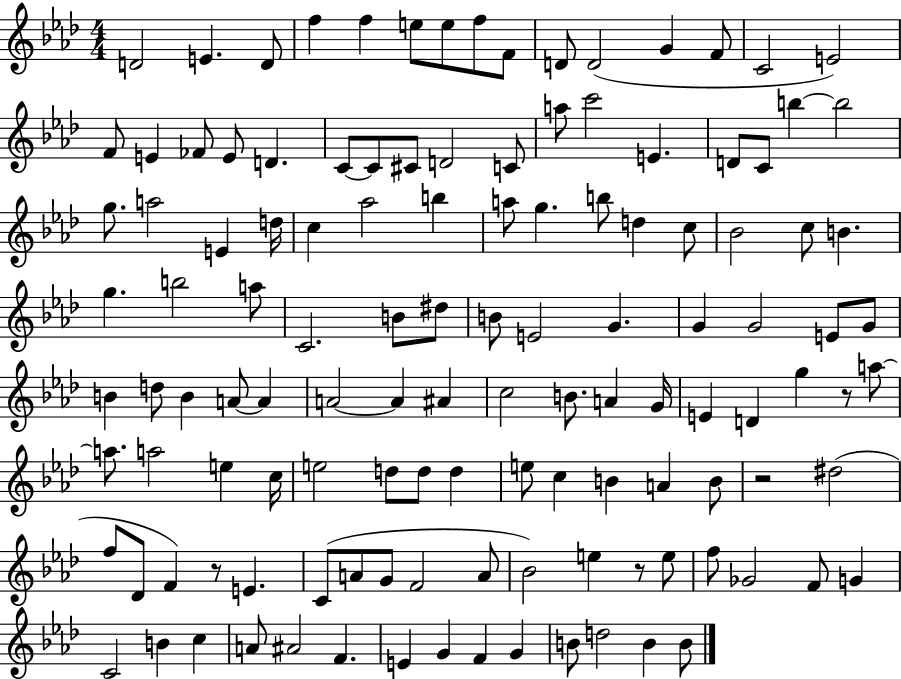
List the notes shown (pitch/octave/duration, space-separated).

D4/h E4/q. D4/e F5/q F5/q E5/e E5/e F5/e F4/e D4/e D4/h G4/q F4/e C4/h E4/h F4/e E4/q Fb4/e E4/e D4/q. C4/e C4/e C#4/e D4/h C4/e A5/e C6/h E4/q. D4/e C4/e B5/q B5/h G5/e. A5/h E4/q D5/s C5/q Ab5/h B5/q A5/e G5/q. B5/e D5/q C5/e Bb4/h C5/e B4/q. G5/q. B5/h A5/e C4/h. B4/e D#5/e B4/e E4/h G4/q. G4/q G4/h E4/e G4/e B4/q D5/e B4/q A4/e A4/q A4/h A4/q A#4/q C5/h B4/e. A4/q G4/s E4/q D4/q G5/q R/e A5/e A5/e. A5/h E5/q C5/s E5/h D5/e D5/e D5/q E5/e C5/q B4/q A4/q B4/e R/h D#5/h F5/e Db4/e F4/q R/e E4/q. C4/e A4/e G4/e F4/h A4/e Bb4/h E5/q R/e E5/e F5/e Gb4/h F4/e G4/q C4/h B4/q C5/q A4/e A#4/h F4/q. E4/q G4/q F4/q G4/q B4/e D5/h B4/q B4/e